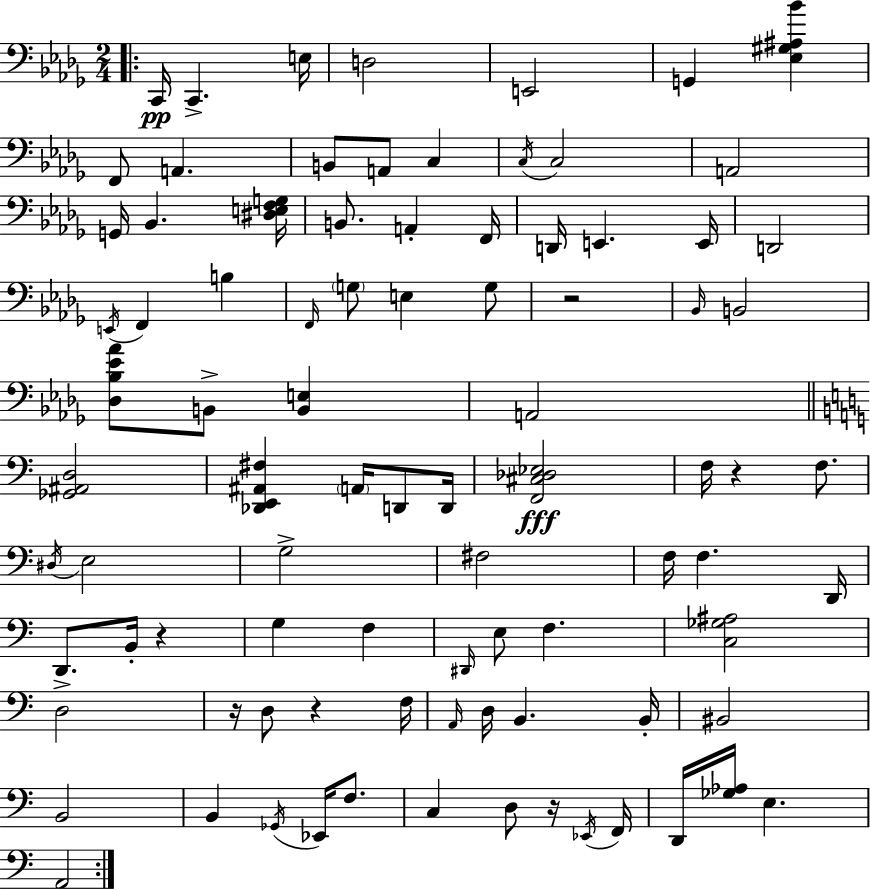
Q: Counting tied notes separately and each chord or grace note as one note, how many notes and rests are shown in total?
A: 88